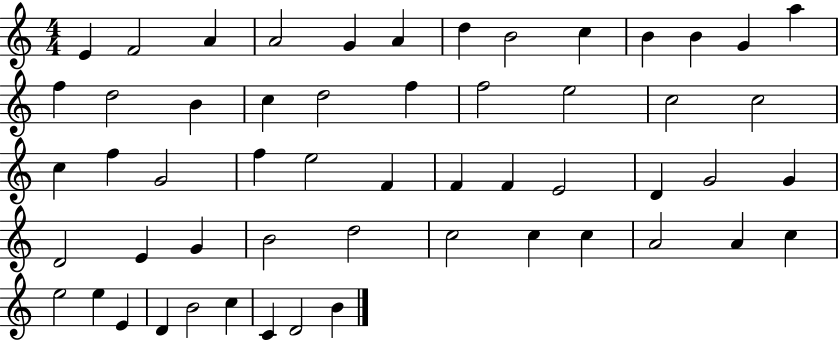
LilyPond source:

{
  \clef treble
  \numericTimeSignature
  \time 4/4
  \key c \major
  e'4 f'2 a'4 | a'2 g'4 a'4 | d''4 b'2 c''4 | b'4 b'4 g'4 a''4 | \break f''4 d''2 b'4 | c''4 d''2 f''4 | f''2 e''2 | c''2 c''2 | \break c''4 f''4 g'2 | f''4 e''2 f'4 | f'4 f'4 e'2 | d'4 g'2 g'4 | \break d'2 e'4 g'4 | b'2 d''2 | c''2 c''4 c''4 | a'2 a'4 c''4 | \break e''2 e''4 e'4 | d'4 b'2 c''4 | c'4 d'2 b'4 | \bar "|."
}